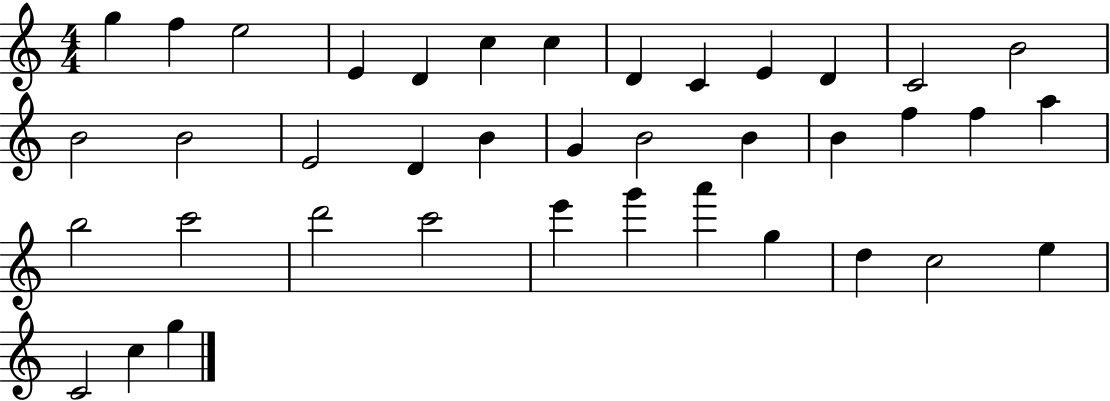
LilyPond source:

{
  \clef treble
  \numericTimeSignature
  \time 4/4
  \key c \major
  g''4 f''4 e''2 | e'4 d'4 c''4 c''4 | d'4 c'4 e'4 d'4 | c'2 b'2 | \break b'2 b'2 | e'2 d'4 b'4 | g'4 b'2 b'4 | b'4 f''4 f''4 a''4 | \break b''2 c'''2 | d'''2 c'''2 | e'''4 g'''4 a'''4 g''4 | d''4 c''2 e''4 | \break c'2 c''4 g''4 | \bar "|."
}